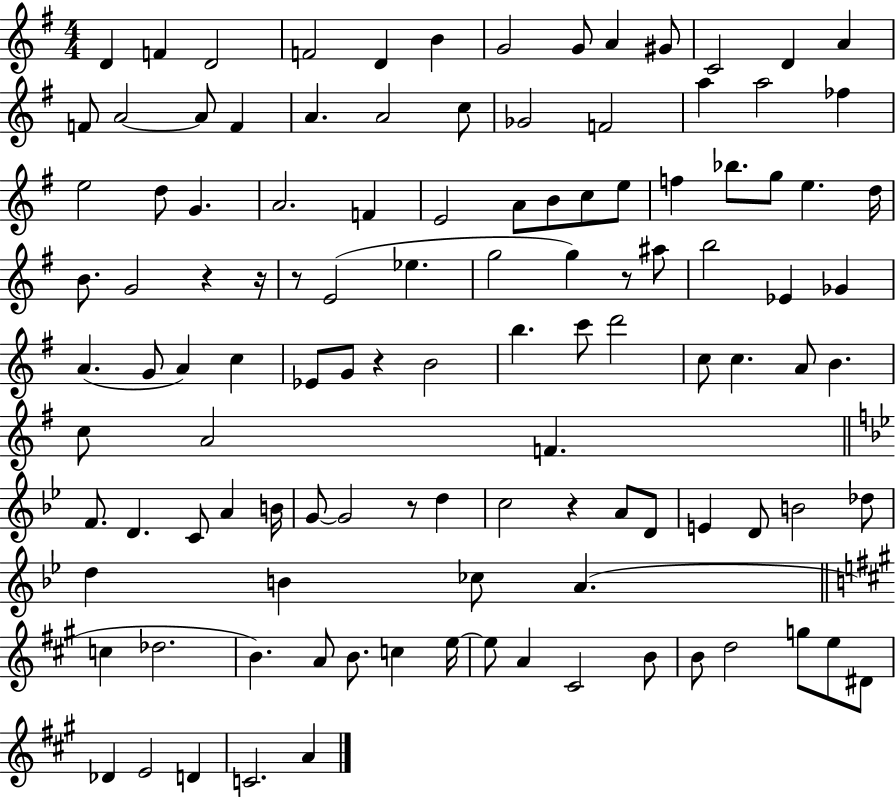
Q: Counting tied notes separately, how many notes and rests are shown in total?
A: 114